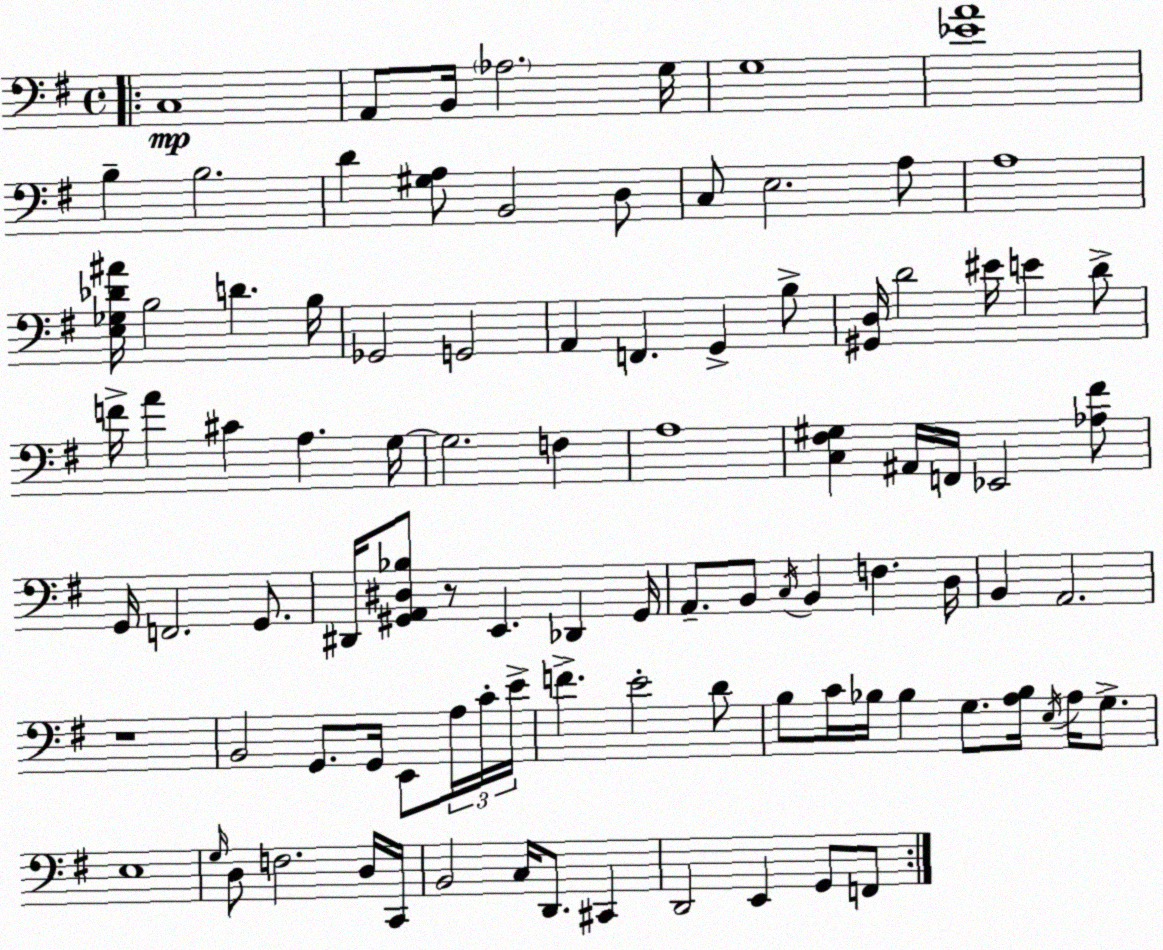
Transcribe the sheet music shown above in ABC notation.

X:1
T:
M:C
L:1/8
K:Em clef=bass
|: !mp!C,8 | A,, B,,/2 _A,6 G,/2 | G,8 | [_EA]8 |
!tenuto!B,2 B,6 | D2 [^G,A,] B,,4 D, | C, E,6 A, | A,8 |
[E,_G,_D^A]/2 B,4 =D3 B,/2 | _G,,4 =G,,4 | A,,2 =F,,3 !accent!G,,2 !accent!B, | [^G,,D,]/2 D4 ^E/2 =E2 !accent!D |
!accent!=F/2 A2 ^C2 A,3 G,/2- | G,6 =F,2 | A,8 | [C,F,^G,]2 ^A,,/2 =F,,/2 _E,,4 [_A,^F] |
G,,/2 =F,,6 G,,3/2 | ^D,,/2 [^G,,A,,^D,_B,] z E,,3 _D,,2 ^G,,/2 | !tenuto!A,,3/2 B,, {/C,/2} B,,2 =F,3 D,/2 | B,,2 A,,6 |
z8 | B,,4 G,,3/2 G,,/2 E,, (3A,/2 .C/2 !accent!E/2 | !accent!=F3 .E4 D | B, C/2 _B,/2 _B,2 G,3/2 [A,_B,]/2 {/E,/2} A,/2 !accent!G,3/2 |
E,8 | {G,/2} D, =F,6 D,/2 C,,/2 | B,,4 C,/2 D,,3/2 ^C,,2 | D,,4 E,,2 G,, =F,, :|